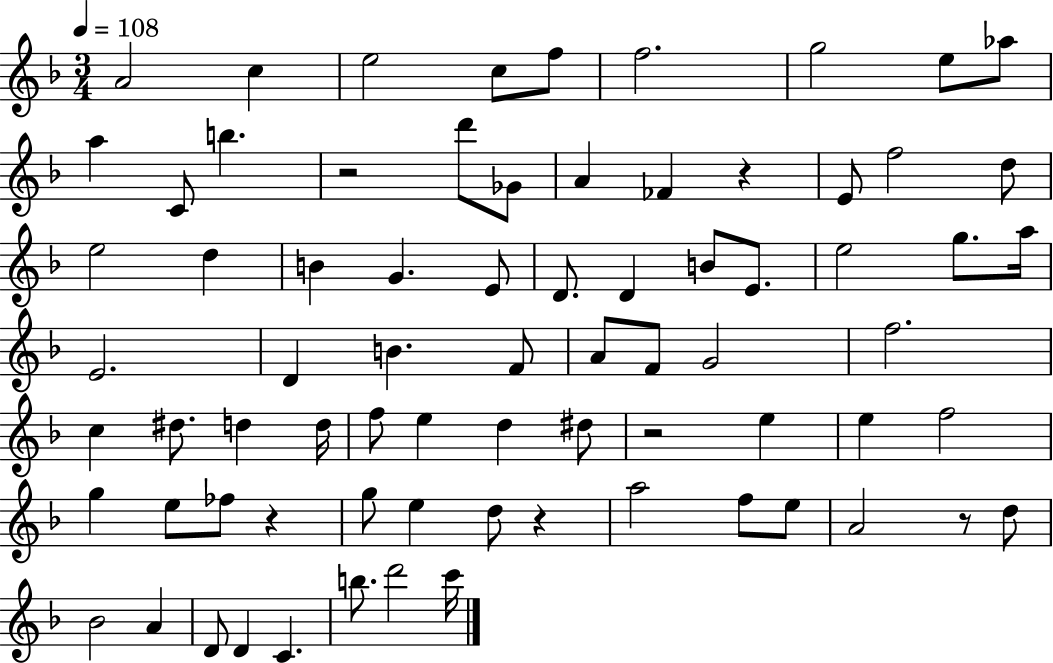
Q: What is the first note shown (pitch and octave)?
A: A4